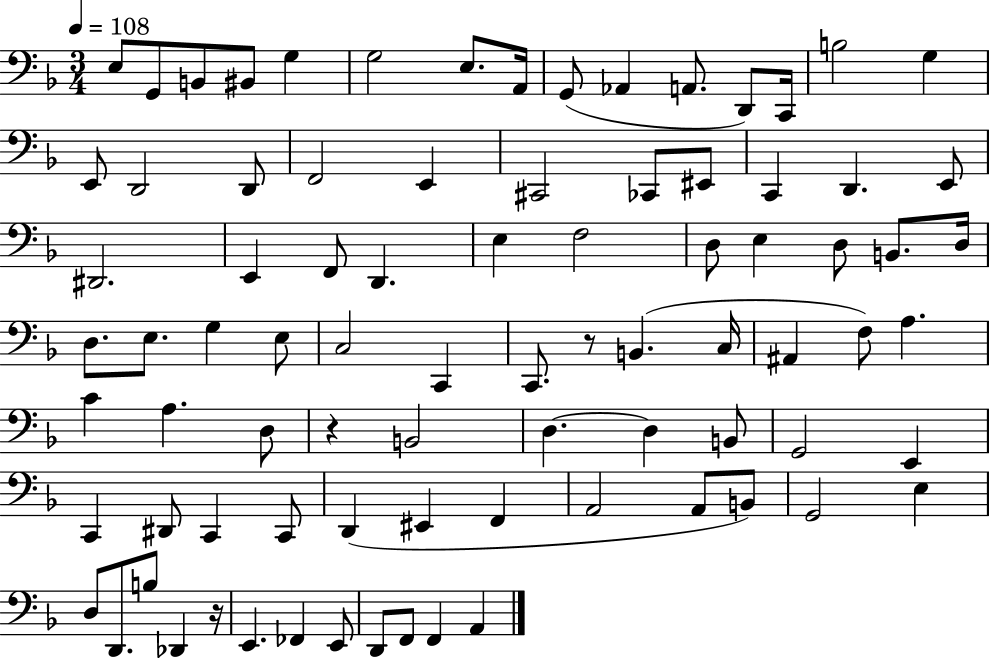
X:1
T:
M:3/4
L:1/8
Q:1/4=108
K:F clef=bass
E, G,, =B,, ^B,, G,2 | G,4 E,3/2 A,,/2 | (G,, _A,,2 =A,,3/2 D,,) C,,/2 | =B,4 G,2 |
E,, D,,4 D,, | F,,4 E,,2 | ^C,,4 _C,, ^E,, | C,,2 D,,3 E,, |
^D,,6 | E,,2 F,, D,,3 | E,2 F,4 | D, E,2 D, =B,,3/2 D,/2 |
D,3/2 E,3/2 G,2 E, | C,4 C,,2 | C,,3/2 z (=B,,3 C,/2 | ^A,,2 F,) =A,3 |
C2 A,3 D, | z2 =B,,4 | D,3- D,2 =B,, | G,,4 E,,2 |
C,,2 ^D,, C,,2 C,, | (D,,2 ^E,,2 F,,2 | A,,4 A,, =B,,) | G,,4 E,2 |
D, D,,3/2 =B, _D,,2 z/2 | E,,3 _F,,2 E,, | D,, F,, F,,2 A,,2 |]